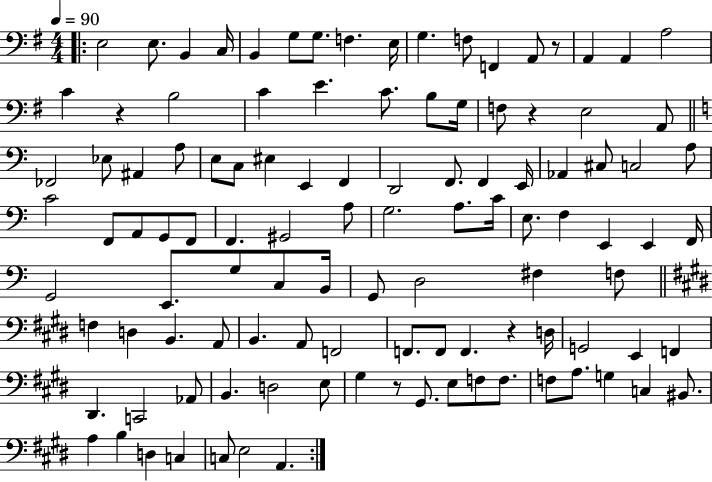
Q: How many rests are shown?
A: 5